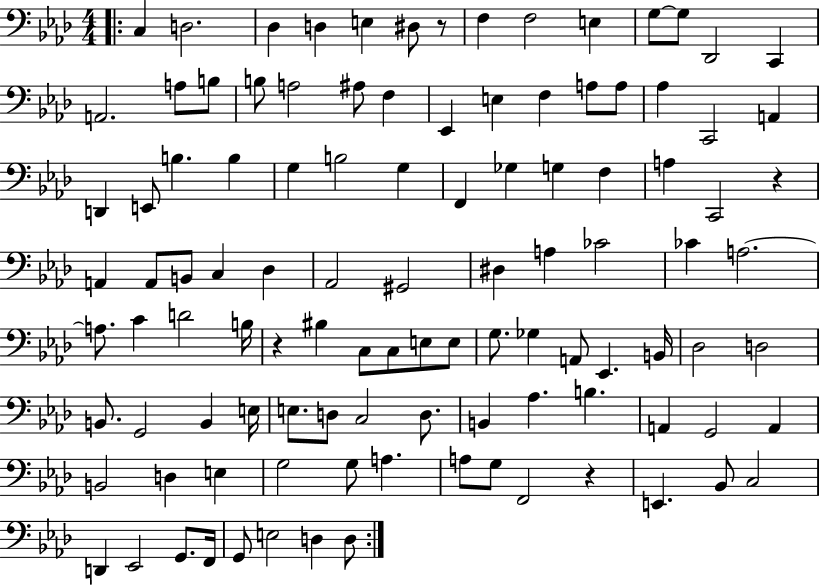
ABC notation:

X:1
T:
M:4/4
L:1/8
K:Ab clef=bass
|: C,2 =D,6 | D,2 =D,2 =E,2 ^D, z | F,2 F,4 =E,2 | G,- G, D,,4 C,,2 |
=A,,6 =A, =B, | =B, =A,4 ^A, F,2 | E,,2 =E,2 F,2 =A, =A, | A,2 C,,4 =A,,2 |
=D,,2 =E,, =B,3 =B,2 | G,2 =B,4 G,2 | F,,2 _G,2 =G,2 F,2 | =A,2 C,,4 z2 |
=A,,2 =A,, =B,, C,2 D,2 | A,,4 ^G,,4 | ^D,2 =A,2 _C4 | _C2 =A,6- |
=A,3/2 C2 =D4 =B,/2 | z2 ^B,2 C, C, =E, =E, | G,3/2 _G,2 =A,, E,,3 =B,,/2 | D,4 =D,4 |
=B,,3/2 G,,4 =B,,2 =E,/2 | =E,3/2 =D, C,4 =D,3/2 | =B,,2 A,3 =B,3 | =A,,2 G,,4 =A,,2 |
=B,,4 =D,2 =E,2 | G,4 G, =A,3 | =A, G, F,,4 z2 | =E,,3 B,, C,4 |
=D,,2 E,,4 G,,3/2 F,,/2 | G,, =E,4 =D,2 =D, :|